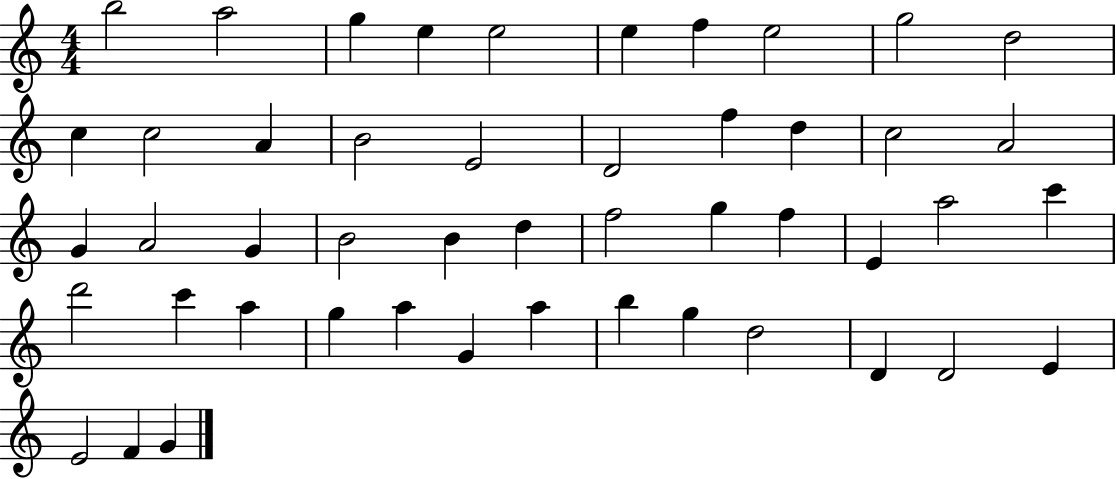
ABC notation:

X:1
T:
M:4/4
L:1/8
K:C
b4 a4 | g2 e2 e4 | e2 f2 e4 | g4 d4 |
c2 c4 A2 | B4 E4 | D4 f2 d2 | c4 A4 |
G2 A4 G2 | B4 B2 d2 | f4 g2 f2 | E2 a4 c'2 |
d'4 c'2 a2 | g2 a2 G2 a2 | b2 g2 d4 | D2 D4 E2 |
E4 F2 G2 |]